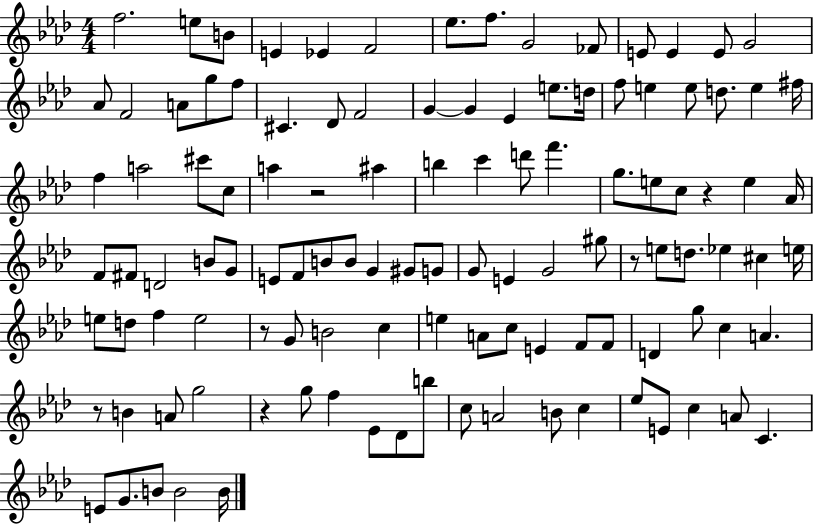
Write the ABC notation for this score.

X:1
T:
M:4/4
L:1/8
K:Ab
f6 =e =B | =E2 _E2 F4 | e3/2 f3/2 G4 _F | =E =E2 =E G4 |
A F4 =A g f | ^C3 D F4 | G2- G2 E2 =e3/2 =d/2 | f =e2 =e =d3/2 =e2 ^f/2 |
f2 =a4 ^c' =c | =a2 z4 ^a2 | =b2 c'2 =d' f'3 | g3/2 =e c z2 =e2 A/2 |
F ^F =D4 =B G | =E F =B =B G2 ^G =G | G =E2 G4 ^g | z =e =d3/2 _e2 ^c2 =e/2 |
=e =d f2 =e4 | z G =B4 c2 | =e2 =A c =E2 F F | =D2 g c2 =A3 |
z =B2 =A g4 | z2 g f2 E D =b | c =A4 =B c2 | e =E c2 =A C3 |
=E G3/2 =B =B4 =B/2 |]